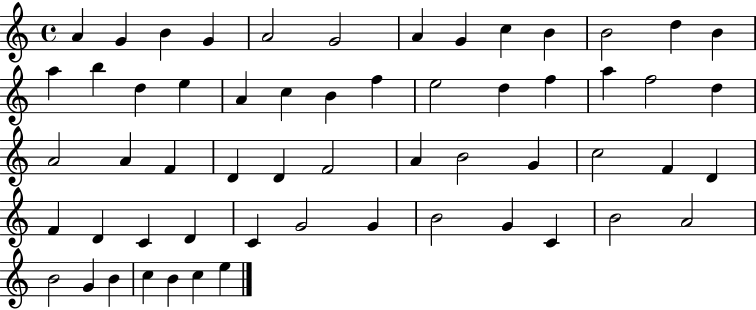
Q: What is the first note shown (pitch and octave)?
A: A4